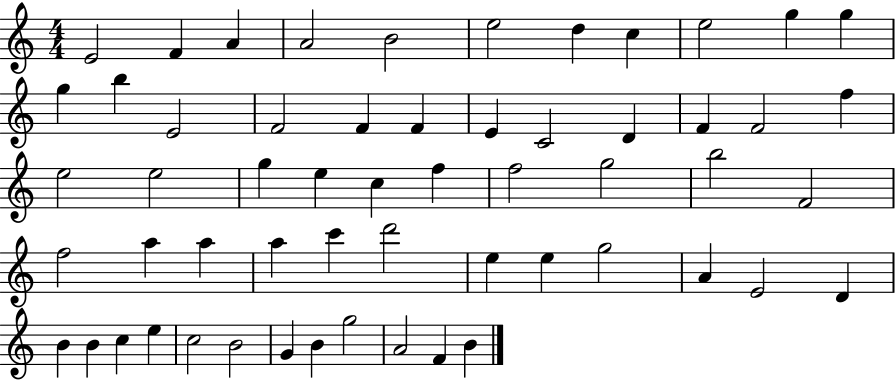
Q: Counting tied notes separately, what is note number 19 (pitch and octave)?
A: C4